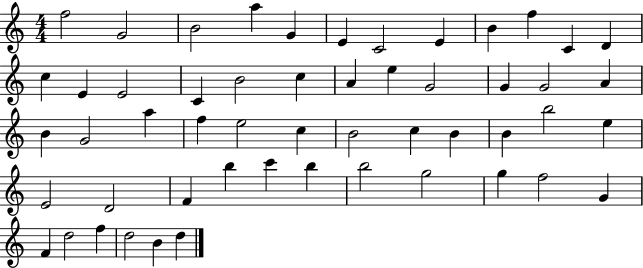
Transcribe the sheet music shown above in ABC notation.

X:1
T:
M:4/4
L:1/8
K:C
f4 G4 | B4 a2 G2 | E2 C4 E2 | B2 f2 C2 D2 |
c2 E2 E4 | C2 B4 c2 | A2 e2 G4 | G2 G4 A2 |
B2 G4 a2 | f2 e4 c2 | B4 c2 B2 | B2 b4 e2 |
E4 D4 | F2 b2 c'2 b2 | b4 g4 | g2 f4 G2 |
F2 d4 f2 | d4 B2 d2 |]